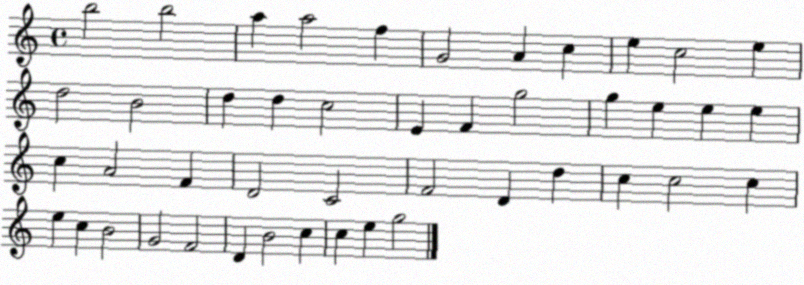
X:1
T:
M:C
L:1/8
K:C
b4 b4 | a2 a4 f2 | G4 A2 c2 | e2 c4 e2 |
d4 B4 | d2 d2 c4 | E2 F2 g4 | g2 e2 e2 e2 |
c2 A4 F2 | D4 C4 | F4 D2 d2 | c2 c4 c2 |
e2 c2 B4 | G4 F4 | D2 B4 c2 | c2 e2 g4 |]